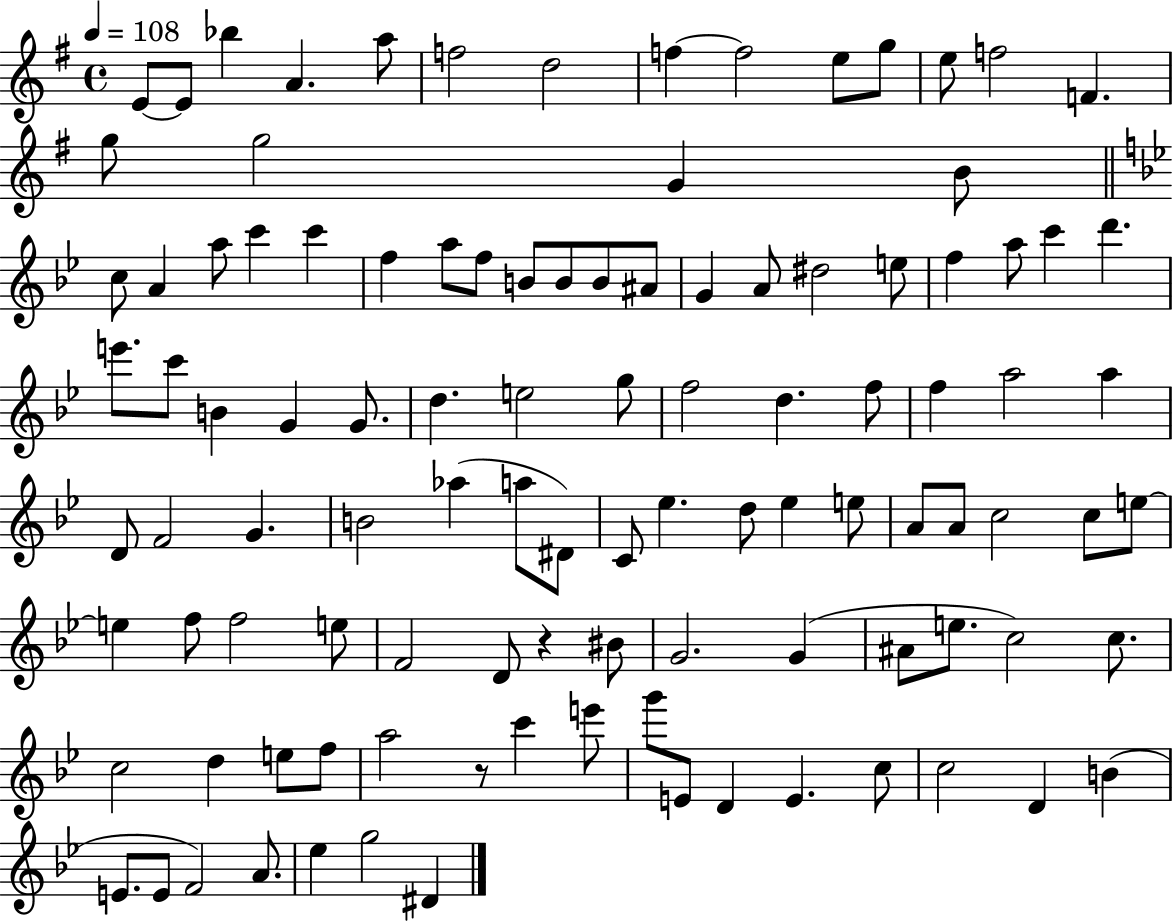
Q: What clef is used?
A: treble